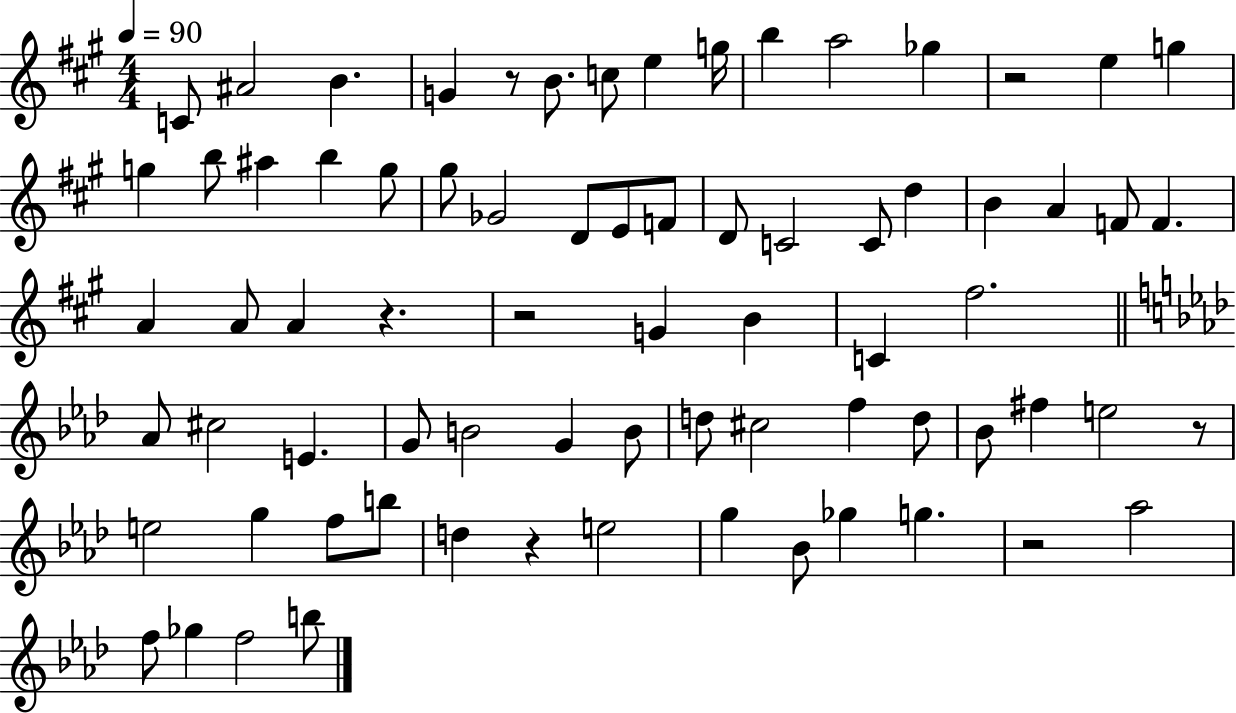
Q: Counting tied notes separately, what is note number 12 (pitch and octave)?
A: E5